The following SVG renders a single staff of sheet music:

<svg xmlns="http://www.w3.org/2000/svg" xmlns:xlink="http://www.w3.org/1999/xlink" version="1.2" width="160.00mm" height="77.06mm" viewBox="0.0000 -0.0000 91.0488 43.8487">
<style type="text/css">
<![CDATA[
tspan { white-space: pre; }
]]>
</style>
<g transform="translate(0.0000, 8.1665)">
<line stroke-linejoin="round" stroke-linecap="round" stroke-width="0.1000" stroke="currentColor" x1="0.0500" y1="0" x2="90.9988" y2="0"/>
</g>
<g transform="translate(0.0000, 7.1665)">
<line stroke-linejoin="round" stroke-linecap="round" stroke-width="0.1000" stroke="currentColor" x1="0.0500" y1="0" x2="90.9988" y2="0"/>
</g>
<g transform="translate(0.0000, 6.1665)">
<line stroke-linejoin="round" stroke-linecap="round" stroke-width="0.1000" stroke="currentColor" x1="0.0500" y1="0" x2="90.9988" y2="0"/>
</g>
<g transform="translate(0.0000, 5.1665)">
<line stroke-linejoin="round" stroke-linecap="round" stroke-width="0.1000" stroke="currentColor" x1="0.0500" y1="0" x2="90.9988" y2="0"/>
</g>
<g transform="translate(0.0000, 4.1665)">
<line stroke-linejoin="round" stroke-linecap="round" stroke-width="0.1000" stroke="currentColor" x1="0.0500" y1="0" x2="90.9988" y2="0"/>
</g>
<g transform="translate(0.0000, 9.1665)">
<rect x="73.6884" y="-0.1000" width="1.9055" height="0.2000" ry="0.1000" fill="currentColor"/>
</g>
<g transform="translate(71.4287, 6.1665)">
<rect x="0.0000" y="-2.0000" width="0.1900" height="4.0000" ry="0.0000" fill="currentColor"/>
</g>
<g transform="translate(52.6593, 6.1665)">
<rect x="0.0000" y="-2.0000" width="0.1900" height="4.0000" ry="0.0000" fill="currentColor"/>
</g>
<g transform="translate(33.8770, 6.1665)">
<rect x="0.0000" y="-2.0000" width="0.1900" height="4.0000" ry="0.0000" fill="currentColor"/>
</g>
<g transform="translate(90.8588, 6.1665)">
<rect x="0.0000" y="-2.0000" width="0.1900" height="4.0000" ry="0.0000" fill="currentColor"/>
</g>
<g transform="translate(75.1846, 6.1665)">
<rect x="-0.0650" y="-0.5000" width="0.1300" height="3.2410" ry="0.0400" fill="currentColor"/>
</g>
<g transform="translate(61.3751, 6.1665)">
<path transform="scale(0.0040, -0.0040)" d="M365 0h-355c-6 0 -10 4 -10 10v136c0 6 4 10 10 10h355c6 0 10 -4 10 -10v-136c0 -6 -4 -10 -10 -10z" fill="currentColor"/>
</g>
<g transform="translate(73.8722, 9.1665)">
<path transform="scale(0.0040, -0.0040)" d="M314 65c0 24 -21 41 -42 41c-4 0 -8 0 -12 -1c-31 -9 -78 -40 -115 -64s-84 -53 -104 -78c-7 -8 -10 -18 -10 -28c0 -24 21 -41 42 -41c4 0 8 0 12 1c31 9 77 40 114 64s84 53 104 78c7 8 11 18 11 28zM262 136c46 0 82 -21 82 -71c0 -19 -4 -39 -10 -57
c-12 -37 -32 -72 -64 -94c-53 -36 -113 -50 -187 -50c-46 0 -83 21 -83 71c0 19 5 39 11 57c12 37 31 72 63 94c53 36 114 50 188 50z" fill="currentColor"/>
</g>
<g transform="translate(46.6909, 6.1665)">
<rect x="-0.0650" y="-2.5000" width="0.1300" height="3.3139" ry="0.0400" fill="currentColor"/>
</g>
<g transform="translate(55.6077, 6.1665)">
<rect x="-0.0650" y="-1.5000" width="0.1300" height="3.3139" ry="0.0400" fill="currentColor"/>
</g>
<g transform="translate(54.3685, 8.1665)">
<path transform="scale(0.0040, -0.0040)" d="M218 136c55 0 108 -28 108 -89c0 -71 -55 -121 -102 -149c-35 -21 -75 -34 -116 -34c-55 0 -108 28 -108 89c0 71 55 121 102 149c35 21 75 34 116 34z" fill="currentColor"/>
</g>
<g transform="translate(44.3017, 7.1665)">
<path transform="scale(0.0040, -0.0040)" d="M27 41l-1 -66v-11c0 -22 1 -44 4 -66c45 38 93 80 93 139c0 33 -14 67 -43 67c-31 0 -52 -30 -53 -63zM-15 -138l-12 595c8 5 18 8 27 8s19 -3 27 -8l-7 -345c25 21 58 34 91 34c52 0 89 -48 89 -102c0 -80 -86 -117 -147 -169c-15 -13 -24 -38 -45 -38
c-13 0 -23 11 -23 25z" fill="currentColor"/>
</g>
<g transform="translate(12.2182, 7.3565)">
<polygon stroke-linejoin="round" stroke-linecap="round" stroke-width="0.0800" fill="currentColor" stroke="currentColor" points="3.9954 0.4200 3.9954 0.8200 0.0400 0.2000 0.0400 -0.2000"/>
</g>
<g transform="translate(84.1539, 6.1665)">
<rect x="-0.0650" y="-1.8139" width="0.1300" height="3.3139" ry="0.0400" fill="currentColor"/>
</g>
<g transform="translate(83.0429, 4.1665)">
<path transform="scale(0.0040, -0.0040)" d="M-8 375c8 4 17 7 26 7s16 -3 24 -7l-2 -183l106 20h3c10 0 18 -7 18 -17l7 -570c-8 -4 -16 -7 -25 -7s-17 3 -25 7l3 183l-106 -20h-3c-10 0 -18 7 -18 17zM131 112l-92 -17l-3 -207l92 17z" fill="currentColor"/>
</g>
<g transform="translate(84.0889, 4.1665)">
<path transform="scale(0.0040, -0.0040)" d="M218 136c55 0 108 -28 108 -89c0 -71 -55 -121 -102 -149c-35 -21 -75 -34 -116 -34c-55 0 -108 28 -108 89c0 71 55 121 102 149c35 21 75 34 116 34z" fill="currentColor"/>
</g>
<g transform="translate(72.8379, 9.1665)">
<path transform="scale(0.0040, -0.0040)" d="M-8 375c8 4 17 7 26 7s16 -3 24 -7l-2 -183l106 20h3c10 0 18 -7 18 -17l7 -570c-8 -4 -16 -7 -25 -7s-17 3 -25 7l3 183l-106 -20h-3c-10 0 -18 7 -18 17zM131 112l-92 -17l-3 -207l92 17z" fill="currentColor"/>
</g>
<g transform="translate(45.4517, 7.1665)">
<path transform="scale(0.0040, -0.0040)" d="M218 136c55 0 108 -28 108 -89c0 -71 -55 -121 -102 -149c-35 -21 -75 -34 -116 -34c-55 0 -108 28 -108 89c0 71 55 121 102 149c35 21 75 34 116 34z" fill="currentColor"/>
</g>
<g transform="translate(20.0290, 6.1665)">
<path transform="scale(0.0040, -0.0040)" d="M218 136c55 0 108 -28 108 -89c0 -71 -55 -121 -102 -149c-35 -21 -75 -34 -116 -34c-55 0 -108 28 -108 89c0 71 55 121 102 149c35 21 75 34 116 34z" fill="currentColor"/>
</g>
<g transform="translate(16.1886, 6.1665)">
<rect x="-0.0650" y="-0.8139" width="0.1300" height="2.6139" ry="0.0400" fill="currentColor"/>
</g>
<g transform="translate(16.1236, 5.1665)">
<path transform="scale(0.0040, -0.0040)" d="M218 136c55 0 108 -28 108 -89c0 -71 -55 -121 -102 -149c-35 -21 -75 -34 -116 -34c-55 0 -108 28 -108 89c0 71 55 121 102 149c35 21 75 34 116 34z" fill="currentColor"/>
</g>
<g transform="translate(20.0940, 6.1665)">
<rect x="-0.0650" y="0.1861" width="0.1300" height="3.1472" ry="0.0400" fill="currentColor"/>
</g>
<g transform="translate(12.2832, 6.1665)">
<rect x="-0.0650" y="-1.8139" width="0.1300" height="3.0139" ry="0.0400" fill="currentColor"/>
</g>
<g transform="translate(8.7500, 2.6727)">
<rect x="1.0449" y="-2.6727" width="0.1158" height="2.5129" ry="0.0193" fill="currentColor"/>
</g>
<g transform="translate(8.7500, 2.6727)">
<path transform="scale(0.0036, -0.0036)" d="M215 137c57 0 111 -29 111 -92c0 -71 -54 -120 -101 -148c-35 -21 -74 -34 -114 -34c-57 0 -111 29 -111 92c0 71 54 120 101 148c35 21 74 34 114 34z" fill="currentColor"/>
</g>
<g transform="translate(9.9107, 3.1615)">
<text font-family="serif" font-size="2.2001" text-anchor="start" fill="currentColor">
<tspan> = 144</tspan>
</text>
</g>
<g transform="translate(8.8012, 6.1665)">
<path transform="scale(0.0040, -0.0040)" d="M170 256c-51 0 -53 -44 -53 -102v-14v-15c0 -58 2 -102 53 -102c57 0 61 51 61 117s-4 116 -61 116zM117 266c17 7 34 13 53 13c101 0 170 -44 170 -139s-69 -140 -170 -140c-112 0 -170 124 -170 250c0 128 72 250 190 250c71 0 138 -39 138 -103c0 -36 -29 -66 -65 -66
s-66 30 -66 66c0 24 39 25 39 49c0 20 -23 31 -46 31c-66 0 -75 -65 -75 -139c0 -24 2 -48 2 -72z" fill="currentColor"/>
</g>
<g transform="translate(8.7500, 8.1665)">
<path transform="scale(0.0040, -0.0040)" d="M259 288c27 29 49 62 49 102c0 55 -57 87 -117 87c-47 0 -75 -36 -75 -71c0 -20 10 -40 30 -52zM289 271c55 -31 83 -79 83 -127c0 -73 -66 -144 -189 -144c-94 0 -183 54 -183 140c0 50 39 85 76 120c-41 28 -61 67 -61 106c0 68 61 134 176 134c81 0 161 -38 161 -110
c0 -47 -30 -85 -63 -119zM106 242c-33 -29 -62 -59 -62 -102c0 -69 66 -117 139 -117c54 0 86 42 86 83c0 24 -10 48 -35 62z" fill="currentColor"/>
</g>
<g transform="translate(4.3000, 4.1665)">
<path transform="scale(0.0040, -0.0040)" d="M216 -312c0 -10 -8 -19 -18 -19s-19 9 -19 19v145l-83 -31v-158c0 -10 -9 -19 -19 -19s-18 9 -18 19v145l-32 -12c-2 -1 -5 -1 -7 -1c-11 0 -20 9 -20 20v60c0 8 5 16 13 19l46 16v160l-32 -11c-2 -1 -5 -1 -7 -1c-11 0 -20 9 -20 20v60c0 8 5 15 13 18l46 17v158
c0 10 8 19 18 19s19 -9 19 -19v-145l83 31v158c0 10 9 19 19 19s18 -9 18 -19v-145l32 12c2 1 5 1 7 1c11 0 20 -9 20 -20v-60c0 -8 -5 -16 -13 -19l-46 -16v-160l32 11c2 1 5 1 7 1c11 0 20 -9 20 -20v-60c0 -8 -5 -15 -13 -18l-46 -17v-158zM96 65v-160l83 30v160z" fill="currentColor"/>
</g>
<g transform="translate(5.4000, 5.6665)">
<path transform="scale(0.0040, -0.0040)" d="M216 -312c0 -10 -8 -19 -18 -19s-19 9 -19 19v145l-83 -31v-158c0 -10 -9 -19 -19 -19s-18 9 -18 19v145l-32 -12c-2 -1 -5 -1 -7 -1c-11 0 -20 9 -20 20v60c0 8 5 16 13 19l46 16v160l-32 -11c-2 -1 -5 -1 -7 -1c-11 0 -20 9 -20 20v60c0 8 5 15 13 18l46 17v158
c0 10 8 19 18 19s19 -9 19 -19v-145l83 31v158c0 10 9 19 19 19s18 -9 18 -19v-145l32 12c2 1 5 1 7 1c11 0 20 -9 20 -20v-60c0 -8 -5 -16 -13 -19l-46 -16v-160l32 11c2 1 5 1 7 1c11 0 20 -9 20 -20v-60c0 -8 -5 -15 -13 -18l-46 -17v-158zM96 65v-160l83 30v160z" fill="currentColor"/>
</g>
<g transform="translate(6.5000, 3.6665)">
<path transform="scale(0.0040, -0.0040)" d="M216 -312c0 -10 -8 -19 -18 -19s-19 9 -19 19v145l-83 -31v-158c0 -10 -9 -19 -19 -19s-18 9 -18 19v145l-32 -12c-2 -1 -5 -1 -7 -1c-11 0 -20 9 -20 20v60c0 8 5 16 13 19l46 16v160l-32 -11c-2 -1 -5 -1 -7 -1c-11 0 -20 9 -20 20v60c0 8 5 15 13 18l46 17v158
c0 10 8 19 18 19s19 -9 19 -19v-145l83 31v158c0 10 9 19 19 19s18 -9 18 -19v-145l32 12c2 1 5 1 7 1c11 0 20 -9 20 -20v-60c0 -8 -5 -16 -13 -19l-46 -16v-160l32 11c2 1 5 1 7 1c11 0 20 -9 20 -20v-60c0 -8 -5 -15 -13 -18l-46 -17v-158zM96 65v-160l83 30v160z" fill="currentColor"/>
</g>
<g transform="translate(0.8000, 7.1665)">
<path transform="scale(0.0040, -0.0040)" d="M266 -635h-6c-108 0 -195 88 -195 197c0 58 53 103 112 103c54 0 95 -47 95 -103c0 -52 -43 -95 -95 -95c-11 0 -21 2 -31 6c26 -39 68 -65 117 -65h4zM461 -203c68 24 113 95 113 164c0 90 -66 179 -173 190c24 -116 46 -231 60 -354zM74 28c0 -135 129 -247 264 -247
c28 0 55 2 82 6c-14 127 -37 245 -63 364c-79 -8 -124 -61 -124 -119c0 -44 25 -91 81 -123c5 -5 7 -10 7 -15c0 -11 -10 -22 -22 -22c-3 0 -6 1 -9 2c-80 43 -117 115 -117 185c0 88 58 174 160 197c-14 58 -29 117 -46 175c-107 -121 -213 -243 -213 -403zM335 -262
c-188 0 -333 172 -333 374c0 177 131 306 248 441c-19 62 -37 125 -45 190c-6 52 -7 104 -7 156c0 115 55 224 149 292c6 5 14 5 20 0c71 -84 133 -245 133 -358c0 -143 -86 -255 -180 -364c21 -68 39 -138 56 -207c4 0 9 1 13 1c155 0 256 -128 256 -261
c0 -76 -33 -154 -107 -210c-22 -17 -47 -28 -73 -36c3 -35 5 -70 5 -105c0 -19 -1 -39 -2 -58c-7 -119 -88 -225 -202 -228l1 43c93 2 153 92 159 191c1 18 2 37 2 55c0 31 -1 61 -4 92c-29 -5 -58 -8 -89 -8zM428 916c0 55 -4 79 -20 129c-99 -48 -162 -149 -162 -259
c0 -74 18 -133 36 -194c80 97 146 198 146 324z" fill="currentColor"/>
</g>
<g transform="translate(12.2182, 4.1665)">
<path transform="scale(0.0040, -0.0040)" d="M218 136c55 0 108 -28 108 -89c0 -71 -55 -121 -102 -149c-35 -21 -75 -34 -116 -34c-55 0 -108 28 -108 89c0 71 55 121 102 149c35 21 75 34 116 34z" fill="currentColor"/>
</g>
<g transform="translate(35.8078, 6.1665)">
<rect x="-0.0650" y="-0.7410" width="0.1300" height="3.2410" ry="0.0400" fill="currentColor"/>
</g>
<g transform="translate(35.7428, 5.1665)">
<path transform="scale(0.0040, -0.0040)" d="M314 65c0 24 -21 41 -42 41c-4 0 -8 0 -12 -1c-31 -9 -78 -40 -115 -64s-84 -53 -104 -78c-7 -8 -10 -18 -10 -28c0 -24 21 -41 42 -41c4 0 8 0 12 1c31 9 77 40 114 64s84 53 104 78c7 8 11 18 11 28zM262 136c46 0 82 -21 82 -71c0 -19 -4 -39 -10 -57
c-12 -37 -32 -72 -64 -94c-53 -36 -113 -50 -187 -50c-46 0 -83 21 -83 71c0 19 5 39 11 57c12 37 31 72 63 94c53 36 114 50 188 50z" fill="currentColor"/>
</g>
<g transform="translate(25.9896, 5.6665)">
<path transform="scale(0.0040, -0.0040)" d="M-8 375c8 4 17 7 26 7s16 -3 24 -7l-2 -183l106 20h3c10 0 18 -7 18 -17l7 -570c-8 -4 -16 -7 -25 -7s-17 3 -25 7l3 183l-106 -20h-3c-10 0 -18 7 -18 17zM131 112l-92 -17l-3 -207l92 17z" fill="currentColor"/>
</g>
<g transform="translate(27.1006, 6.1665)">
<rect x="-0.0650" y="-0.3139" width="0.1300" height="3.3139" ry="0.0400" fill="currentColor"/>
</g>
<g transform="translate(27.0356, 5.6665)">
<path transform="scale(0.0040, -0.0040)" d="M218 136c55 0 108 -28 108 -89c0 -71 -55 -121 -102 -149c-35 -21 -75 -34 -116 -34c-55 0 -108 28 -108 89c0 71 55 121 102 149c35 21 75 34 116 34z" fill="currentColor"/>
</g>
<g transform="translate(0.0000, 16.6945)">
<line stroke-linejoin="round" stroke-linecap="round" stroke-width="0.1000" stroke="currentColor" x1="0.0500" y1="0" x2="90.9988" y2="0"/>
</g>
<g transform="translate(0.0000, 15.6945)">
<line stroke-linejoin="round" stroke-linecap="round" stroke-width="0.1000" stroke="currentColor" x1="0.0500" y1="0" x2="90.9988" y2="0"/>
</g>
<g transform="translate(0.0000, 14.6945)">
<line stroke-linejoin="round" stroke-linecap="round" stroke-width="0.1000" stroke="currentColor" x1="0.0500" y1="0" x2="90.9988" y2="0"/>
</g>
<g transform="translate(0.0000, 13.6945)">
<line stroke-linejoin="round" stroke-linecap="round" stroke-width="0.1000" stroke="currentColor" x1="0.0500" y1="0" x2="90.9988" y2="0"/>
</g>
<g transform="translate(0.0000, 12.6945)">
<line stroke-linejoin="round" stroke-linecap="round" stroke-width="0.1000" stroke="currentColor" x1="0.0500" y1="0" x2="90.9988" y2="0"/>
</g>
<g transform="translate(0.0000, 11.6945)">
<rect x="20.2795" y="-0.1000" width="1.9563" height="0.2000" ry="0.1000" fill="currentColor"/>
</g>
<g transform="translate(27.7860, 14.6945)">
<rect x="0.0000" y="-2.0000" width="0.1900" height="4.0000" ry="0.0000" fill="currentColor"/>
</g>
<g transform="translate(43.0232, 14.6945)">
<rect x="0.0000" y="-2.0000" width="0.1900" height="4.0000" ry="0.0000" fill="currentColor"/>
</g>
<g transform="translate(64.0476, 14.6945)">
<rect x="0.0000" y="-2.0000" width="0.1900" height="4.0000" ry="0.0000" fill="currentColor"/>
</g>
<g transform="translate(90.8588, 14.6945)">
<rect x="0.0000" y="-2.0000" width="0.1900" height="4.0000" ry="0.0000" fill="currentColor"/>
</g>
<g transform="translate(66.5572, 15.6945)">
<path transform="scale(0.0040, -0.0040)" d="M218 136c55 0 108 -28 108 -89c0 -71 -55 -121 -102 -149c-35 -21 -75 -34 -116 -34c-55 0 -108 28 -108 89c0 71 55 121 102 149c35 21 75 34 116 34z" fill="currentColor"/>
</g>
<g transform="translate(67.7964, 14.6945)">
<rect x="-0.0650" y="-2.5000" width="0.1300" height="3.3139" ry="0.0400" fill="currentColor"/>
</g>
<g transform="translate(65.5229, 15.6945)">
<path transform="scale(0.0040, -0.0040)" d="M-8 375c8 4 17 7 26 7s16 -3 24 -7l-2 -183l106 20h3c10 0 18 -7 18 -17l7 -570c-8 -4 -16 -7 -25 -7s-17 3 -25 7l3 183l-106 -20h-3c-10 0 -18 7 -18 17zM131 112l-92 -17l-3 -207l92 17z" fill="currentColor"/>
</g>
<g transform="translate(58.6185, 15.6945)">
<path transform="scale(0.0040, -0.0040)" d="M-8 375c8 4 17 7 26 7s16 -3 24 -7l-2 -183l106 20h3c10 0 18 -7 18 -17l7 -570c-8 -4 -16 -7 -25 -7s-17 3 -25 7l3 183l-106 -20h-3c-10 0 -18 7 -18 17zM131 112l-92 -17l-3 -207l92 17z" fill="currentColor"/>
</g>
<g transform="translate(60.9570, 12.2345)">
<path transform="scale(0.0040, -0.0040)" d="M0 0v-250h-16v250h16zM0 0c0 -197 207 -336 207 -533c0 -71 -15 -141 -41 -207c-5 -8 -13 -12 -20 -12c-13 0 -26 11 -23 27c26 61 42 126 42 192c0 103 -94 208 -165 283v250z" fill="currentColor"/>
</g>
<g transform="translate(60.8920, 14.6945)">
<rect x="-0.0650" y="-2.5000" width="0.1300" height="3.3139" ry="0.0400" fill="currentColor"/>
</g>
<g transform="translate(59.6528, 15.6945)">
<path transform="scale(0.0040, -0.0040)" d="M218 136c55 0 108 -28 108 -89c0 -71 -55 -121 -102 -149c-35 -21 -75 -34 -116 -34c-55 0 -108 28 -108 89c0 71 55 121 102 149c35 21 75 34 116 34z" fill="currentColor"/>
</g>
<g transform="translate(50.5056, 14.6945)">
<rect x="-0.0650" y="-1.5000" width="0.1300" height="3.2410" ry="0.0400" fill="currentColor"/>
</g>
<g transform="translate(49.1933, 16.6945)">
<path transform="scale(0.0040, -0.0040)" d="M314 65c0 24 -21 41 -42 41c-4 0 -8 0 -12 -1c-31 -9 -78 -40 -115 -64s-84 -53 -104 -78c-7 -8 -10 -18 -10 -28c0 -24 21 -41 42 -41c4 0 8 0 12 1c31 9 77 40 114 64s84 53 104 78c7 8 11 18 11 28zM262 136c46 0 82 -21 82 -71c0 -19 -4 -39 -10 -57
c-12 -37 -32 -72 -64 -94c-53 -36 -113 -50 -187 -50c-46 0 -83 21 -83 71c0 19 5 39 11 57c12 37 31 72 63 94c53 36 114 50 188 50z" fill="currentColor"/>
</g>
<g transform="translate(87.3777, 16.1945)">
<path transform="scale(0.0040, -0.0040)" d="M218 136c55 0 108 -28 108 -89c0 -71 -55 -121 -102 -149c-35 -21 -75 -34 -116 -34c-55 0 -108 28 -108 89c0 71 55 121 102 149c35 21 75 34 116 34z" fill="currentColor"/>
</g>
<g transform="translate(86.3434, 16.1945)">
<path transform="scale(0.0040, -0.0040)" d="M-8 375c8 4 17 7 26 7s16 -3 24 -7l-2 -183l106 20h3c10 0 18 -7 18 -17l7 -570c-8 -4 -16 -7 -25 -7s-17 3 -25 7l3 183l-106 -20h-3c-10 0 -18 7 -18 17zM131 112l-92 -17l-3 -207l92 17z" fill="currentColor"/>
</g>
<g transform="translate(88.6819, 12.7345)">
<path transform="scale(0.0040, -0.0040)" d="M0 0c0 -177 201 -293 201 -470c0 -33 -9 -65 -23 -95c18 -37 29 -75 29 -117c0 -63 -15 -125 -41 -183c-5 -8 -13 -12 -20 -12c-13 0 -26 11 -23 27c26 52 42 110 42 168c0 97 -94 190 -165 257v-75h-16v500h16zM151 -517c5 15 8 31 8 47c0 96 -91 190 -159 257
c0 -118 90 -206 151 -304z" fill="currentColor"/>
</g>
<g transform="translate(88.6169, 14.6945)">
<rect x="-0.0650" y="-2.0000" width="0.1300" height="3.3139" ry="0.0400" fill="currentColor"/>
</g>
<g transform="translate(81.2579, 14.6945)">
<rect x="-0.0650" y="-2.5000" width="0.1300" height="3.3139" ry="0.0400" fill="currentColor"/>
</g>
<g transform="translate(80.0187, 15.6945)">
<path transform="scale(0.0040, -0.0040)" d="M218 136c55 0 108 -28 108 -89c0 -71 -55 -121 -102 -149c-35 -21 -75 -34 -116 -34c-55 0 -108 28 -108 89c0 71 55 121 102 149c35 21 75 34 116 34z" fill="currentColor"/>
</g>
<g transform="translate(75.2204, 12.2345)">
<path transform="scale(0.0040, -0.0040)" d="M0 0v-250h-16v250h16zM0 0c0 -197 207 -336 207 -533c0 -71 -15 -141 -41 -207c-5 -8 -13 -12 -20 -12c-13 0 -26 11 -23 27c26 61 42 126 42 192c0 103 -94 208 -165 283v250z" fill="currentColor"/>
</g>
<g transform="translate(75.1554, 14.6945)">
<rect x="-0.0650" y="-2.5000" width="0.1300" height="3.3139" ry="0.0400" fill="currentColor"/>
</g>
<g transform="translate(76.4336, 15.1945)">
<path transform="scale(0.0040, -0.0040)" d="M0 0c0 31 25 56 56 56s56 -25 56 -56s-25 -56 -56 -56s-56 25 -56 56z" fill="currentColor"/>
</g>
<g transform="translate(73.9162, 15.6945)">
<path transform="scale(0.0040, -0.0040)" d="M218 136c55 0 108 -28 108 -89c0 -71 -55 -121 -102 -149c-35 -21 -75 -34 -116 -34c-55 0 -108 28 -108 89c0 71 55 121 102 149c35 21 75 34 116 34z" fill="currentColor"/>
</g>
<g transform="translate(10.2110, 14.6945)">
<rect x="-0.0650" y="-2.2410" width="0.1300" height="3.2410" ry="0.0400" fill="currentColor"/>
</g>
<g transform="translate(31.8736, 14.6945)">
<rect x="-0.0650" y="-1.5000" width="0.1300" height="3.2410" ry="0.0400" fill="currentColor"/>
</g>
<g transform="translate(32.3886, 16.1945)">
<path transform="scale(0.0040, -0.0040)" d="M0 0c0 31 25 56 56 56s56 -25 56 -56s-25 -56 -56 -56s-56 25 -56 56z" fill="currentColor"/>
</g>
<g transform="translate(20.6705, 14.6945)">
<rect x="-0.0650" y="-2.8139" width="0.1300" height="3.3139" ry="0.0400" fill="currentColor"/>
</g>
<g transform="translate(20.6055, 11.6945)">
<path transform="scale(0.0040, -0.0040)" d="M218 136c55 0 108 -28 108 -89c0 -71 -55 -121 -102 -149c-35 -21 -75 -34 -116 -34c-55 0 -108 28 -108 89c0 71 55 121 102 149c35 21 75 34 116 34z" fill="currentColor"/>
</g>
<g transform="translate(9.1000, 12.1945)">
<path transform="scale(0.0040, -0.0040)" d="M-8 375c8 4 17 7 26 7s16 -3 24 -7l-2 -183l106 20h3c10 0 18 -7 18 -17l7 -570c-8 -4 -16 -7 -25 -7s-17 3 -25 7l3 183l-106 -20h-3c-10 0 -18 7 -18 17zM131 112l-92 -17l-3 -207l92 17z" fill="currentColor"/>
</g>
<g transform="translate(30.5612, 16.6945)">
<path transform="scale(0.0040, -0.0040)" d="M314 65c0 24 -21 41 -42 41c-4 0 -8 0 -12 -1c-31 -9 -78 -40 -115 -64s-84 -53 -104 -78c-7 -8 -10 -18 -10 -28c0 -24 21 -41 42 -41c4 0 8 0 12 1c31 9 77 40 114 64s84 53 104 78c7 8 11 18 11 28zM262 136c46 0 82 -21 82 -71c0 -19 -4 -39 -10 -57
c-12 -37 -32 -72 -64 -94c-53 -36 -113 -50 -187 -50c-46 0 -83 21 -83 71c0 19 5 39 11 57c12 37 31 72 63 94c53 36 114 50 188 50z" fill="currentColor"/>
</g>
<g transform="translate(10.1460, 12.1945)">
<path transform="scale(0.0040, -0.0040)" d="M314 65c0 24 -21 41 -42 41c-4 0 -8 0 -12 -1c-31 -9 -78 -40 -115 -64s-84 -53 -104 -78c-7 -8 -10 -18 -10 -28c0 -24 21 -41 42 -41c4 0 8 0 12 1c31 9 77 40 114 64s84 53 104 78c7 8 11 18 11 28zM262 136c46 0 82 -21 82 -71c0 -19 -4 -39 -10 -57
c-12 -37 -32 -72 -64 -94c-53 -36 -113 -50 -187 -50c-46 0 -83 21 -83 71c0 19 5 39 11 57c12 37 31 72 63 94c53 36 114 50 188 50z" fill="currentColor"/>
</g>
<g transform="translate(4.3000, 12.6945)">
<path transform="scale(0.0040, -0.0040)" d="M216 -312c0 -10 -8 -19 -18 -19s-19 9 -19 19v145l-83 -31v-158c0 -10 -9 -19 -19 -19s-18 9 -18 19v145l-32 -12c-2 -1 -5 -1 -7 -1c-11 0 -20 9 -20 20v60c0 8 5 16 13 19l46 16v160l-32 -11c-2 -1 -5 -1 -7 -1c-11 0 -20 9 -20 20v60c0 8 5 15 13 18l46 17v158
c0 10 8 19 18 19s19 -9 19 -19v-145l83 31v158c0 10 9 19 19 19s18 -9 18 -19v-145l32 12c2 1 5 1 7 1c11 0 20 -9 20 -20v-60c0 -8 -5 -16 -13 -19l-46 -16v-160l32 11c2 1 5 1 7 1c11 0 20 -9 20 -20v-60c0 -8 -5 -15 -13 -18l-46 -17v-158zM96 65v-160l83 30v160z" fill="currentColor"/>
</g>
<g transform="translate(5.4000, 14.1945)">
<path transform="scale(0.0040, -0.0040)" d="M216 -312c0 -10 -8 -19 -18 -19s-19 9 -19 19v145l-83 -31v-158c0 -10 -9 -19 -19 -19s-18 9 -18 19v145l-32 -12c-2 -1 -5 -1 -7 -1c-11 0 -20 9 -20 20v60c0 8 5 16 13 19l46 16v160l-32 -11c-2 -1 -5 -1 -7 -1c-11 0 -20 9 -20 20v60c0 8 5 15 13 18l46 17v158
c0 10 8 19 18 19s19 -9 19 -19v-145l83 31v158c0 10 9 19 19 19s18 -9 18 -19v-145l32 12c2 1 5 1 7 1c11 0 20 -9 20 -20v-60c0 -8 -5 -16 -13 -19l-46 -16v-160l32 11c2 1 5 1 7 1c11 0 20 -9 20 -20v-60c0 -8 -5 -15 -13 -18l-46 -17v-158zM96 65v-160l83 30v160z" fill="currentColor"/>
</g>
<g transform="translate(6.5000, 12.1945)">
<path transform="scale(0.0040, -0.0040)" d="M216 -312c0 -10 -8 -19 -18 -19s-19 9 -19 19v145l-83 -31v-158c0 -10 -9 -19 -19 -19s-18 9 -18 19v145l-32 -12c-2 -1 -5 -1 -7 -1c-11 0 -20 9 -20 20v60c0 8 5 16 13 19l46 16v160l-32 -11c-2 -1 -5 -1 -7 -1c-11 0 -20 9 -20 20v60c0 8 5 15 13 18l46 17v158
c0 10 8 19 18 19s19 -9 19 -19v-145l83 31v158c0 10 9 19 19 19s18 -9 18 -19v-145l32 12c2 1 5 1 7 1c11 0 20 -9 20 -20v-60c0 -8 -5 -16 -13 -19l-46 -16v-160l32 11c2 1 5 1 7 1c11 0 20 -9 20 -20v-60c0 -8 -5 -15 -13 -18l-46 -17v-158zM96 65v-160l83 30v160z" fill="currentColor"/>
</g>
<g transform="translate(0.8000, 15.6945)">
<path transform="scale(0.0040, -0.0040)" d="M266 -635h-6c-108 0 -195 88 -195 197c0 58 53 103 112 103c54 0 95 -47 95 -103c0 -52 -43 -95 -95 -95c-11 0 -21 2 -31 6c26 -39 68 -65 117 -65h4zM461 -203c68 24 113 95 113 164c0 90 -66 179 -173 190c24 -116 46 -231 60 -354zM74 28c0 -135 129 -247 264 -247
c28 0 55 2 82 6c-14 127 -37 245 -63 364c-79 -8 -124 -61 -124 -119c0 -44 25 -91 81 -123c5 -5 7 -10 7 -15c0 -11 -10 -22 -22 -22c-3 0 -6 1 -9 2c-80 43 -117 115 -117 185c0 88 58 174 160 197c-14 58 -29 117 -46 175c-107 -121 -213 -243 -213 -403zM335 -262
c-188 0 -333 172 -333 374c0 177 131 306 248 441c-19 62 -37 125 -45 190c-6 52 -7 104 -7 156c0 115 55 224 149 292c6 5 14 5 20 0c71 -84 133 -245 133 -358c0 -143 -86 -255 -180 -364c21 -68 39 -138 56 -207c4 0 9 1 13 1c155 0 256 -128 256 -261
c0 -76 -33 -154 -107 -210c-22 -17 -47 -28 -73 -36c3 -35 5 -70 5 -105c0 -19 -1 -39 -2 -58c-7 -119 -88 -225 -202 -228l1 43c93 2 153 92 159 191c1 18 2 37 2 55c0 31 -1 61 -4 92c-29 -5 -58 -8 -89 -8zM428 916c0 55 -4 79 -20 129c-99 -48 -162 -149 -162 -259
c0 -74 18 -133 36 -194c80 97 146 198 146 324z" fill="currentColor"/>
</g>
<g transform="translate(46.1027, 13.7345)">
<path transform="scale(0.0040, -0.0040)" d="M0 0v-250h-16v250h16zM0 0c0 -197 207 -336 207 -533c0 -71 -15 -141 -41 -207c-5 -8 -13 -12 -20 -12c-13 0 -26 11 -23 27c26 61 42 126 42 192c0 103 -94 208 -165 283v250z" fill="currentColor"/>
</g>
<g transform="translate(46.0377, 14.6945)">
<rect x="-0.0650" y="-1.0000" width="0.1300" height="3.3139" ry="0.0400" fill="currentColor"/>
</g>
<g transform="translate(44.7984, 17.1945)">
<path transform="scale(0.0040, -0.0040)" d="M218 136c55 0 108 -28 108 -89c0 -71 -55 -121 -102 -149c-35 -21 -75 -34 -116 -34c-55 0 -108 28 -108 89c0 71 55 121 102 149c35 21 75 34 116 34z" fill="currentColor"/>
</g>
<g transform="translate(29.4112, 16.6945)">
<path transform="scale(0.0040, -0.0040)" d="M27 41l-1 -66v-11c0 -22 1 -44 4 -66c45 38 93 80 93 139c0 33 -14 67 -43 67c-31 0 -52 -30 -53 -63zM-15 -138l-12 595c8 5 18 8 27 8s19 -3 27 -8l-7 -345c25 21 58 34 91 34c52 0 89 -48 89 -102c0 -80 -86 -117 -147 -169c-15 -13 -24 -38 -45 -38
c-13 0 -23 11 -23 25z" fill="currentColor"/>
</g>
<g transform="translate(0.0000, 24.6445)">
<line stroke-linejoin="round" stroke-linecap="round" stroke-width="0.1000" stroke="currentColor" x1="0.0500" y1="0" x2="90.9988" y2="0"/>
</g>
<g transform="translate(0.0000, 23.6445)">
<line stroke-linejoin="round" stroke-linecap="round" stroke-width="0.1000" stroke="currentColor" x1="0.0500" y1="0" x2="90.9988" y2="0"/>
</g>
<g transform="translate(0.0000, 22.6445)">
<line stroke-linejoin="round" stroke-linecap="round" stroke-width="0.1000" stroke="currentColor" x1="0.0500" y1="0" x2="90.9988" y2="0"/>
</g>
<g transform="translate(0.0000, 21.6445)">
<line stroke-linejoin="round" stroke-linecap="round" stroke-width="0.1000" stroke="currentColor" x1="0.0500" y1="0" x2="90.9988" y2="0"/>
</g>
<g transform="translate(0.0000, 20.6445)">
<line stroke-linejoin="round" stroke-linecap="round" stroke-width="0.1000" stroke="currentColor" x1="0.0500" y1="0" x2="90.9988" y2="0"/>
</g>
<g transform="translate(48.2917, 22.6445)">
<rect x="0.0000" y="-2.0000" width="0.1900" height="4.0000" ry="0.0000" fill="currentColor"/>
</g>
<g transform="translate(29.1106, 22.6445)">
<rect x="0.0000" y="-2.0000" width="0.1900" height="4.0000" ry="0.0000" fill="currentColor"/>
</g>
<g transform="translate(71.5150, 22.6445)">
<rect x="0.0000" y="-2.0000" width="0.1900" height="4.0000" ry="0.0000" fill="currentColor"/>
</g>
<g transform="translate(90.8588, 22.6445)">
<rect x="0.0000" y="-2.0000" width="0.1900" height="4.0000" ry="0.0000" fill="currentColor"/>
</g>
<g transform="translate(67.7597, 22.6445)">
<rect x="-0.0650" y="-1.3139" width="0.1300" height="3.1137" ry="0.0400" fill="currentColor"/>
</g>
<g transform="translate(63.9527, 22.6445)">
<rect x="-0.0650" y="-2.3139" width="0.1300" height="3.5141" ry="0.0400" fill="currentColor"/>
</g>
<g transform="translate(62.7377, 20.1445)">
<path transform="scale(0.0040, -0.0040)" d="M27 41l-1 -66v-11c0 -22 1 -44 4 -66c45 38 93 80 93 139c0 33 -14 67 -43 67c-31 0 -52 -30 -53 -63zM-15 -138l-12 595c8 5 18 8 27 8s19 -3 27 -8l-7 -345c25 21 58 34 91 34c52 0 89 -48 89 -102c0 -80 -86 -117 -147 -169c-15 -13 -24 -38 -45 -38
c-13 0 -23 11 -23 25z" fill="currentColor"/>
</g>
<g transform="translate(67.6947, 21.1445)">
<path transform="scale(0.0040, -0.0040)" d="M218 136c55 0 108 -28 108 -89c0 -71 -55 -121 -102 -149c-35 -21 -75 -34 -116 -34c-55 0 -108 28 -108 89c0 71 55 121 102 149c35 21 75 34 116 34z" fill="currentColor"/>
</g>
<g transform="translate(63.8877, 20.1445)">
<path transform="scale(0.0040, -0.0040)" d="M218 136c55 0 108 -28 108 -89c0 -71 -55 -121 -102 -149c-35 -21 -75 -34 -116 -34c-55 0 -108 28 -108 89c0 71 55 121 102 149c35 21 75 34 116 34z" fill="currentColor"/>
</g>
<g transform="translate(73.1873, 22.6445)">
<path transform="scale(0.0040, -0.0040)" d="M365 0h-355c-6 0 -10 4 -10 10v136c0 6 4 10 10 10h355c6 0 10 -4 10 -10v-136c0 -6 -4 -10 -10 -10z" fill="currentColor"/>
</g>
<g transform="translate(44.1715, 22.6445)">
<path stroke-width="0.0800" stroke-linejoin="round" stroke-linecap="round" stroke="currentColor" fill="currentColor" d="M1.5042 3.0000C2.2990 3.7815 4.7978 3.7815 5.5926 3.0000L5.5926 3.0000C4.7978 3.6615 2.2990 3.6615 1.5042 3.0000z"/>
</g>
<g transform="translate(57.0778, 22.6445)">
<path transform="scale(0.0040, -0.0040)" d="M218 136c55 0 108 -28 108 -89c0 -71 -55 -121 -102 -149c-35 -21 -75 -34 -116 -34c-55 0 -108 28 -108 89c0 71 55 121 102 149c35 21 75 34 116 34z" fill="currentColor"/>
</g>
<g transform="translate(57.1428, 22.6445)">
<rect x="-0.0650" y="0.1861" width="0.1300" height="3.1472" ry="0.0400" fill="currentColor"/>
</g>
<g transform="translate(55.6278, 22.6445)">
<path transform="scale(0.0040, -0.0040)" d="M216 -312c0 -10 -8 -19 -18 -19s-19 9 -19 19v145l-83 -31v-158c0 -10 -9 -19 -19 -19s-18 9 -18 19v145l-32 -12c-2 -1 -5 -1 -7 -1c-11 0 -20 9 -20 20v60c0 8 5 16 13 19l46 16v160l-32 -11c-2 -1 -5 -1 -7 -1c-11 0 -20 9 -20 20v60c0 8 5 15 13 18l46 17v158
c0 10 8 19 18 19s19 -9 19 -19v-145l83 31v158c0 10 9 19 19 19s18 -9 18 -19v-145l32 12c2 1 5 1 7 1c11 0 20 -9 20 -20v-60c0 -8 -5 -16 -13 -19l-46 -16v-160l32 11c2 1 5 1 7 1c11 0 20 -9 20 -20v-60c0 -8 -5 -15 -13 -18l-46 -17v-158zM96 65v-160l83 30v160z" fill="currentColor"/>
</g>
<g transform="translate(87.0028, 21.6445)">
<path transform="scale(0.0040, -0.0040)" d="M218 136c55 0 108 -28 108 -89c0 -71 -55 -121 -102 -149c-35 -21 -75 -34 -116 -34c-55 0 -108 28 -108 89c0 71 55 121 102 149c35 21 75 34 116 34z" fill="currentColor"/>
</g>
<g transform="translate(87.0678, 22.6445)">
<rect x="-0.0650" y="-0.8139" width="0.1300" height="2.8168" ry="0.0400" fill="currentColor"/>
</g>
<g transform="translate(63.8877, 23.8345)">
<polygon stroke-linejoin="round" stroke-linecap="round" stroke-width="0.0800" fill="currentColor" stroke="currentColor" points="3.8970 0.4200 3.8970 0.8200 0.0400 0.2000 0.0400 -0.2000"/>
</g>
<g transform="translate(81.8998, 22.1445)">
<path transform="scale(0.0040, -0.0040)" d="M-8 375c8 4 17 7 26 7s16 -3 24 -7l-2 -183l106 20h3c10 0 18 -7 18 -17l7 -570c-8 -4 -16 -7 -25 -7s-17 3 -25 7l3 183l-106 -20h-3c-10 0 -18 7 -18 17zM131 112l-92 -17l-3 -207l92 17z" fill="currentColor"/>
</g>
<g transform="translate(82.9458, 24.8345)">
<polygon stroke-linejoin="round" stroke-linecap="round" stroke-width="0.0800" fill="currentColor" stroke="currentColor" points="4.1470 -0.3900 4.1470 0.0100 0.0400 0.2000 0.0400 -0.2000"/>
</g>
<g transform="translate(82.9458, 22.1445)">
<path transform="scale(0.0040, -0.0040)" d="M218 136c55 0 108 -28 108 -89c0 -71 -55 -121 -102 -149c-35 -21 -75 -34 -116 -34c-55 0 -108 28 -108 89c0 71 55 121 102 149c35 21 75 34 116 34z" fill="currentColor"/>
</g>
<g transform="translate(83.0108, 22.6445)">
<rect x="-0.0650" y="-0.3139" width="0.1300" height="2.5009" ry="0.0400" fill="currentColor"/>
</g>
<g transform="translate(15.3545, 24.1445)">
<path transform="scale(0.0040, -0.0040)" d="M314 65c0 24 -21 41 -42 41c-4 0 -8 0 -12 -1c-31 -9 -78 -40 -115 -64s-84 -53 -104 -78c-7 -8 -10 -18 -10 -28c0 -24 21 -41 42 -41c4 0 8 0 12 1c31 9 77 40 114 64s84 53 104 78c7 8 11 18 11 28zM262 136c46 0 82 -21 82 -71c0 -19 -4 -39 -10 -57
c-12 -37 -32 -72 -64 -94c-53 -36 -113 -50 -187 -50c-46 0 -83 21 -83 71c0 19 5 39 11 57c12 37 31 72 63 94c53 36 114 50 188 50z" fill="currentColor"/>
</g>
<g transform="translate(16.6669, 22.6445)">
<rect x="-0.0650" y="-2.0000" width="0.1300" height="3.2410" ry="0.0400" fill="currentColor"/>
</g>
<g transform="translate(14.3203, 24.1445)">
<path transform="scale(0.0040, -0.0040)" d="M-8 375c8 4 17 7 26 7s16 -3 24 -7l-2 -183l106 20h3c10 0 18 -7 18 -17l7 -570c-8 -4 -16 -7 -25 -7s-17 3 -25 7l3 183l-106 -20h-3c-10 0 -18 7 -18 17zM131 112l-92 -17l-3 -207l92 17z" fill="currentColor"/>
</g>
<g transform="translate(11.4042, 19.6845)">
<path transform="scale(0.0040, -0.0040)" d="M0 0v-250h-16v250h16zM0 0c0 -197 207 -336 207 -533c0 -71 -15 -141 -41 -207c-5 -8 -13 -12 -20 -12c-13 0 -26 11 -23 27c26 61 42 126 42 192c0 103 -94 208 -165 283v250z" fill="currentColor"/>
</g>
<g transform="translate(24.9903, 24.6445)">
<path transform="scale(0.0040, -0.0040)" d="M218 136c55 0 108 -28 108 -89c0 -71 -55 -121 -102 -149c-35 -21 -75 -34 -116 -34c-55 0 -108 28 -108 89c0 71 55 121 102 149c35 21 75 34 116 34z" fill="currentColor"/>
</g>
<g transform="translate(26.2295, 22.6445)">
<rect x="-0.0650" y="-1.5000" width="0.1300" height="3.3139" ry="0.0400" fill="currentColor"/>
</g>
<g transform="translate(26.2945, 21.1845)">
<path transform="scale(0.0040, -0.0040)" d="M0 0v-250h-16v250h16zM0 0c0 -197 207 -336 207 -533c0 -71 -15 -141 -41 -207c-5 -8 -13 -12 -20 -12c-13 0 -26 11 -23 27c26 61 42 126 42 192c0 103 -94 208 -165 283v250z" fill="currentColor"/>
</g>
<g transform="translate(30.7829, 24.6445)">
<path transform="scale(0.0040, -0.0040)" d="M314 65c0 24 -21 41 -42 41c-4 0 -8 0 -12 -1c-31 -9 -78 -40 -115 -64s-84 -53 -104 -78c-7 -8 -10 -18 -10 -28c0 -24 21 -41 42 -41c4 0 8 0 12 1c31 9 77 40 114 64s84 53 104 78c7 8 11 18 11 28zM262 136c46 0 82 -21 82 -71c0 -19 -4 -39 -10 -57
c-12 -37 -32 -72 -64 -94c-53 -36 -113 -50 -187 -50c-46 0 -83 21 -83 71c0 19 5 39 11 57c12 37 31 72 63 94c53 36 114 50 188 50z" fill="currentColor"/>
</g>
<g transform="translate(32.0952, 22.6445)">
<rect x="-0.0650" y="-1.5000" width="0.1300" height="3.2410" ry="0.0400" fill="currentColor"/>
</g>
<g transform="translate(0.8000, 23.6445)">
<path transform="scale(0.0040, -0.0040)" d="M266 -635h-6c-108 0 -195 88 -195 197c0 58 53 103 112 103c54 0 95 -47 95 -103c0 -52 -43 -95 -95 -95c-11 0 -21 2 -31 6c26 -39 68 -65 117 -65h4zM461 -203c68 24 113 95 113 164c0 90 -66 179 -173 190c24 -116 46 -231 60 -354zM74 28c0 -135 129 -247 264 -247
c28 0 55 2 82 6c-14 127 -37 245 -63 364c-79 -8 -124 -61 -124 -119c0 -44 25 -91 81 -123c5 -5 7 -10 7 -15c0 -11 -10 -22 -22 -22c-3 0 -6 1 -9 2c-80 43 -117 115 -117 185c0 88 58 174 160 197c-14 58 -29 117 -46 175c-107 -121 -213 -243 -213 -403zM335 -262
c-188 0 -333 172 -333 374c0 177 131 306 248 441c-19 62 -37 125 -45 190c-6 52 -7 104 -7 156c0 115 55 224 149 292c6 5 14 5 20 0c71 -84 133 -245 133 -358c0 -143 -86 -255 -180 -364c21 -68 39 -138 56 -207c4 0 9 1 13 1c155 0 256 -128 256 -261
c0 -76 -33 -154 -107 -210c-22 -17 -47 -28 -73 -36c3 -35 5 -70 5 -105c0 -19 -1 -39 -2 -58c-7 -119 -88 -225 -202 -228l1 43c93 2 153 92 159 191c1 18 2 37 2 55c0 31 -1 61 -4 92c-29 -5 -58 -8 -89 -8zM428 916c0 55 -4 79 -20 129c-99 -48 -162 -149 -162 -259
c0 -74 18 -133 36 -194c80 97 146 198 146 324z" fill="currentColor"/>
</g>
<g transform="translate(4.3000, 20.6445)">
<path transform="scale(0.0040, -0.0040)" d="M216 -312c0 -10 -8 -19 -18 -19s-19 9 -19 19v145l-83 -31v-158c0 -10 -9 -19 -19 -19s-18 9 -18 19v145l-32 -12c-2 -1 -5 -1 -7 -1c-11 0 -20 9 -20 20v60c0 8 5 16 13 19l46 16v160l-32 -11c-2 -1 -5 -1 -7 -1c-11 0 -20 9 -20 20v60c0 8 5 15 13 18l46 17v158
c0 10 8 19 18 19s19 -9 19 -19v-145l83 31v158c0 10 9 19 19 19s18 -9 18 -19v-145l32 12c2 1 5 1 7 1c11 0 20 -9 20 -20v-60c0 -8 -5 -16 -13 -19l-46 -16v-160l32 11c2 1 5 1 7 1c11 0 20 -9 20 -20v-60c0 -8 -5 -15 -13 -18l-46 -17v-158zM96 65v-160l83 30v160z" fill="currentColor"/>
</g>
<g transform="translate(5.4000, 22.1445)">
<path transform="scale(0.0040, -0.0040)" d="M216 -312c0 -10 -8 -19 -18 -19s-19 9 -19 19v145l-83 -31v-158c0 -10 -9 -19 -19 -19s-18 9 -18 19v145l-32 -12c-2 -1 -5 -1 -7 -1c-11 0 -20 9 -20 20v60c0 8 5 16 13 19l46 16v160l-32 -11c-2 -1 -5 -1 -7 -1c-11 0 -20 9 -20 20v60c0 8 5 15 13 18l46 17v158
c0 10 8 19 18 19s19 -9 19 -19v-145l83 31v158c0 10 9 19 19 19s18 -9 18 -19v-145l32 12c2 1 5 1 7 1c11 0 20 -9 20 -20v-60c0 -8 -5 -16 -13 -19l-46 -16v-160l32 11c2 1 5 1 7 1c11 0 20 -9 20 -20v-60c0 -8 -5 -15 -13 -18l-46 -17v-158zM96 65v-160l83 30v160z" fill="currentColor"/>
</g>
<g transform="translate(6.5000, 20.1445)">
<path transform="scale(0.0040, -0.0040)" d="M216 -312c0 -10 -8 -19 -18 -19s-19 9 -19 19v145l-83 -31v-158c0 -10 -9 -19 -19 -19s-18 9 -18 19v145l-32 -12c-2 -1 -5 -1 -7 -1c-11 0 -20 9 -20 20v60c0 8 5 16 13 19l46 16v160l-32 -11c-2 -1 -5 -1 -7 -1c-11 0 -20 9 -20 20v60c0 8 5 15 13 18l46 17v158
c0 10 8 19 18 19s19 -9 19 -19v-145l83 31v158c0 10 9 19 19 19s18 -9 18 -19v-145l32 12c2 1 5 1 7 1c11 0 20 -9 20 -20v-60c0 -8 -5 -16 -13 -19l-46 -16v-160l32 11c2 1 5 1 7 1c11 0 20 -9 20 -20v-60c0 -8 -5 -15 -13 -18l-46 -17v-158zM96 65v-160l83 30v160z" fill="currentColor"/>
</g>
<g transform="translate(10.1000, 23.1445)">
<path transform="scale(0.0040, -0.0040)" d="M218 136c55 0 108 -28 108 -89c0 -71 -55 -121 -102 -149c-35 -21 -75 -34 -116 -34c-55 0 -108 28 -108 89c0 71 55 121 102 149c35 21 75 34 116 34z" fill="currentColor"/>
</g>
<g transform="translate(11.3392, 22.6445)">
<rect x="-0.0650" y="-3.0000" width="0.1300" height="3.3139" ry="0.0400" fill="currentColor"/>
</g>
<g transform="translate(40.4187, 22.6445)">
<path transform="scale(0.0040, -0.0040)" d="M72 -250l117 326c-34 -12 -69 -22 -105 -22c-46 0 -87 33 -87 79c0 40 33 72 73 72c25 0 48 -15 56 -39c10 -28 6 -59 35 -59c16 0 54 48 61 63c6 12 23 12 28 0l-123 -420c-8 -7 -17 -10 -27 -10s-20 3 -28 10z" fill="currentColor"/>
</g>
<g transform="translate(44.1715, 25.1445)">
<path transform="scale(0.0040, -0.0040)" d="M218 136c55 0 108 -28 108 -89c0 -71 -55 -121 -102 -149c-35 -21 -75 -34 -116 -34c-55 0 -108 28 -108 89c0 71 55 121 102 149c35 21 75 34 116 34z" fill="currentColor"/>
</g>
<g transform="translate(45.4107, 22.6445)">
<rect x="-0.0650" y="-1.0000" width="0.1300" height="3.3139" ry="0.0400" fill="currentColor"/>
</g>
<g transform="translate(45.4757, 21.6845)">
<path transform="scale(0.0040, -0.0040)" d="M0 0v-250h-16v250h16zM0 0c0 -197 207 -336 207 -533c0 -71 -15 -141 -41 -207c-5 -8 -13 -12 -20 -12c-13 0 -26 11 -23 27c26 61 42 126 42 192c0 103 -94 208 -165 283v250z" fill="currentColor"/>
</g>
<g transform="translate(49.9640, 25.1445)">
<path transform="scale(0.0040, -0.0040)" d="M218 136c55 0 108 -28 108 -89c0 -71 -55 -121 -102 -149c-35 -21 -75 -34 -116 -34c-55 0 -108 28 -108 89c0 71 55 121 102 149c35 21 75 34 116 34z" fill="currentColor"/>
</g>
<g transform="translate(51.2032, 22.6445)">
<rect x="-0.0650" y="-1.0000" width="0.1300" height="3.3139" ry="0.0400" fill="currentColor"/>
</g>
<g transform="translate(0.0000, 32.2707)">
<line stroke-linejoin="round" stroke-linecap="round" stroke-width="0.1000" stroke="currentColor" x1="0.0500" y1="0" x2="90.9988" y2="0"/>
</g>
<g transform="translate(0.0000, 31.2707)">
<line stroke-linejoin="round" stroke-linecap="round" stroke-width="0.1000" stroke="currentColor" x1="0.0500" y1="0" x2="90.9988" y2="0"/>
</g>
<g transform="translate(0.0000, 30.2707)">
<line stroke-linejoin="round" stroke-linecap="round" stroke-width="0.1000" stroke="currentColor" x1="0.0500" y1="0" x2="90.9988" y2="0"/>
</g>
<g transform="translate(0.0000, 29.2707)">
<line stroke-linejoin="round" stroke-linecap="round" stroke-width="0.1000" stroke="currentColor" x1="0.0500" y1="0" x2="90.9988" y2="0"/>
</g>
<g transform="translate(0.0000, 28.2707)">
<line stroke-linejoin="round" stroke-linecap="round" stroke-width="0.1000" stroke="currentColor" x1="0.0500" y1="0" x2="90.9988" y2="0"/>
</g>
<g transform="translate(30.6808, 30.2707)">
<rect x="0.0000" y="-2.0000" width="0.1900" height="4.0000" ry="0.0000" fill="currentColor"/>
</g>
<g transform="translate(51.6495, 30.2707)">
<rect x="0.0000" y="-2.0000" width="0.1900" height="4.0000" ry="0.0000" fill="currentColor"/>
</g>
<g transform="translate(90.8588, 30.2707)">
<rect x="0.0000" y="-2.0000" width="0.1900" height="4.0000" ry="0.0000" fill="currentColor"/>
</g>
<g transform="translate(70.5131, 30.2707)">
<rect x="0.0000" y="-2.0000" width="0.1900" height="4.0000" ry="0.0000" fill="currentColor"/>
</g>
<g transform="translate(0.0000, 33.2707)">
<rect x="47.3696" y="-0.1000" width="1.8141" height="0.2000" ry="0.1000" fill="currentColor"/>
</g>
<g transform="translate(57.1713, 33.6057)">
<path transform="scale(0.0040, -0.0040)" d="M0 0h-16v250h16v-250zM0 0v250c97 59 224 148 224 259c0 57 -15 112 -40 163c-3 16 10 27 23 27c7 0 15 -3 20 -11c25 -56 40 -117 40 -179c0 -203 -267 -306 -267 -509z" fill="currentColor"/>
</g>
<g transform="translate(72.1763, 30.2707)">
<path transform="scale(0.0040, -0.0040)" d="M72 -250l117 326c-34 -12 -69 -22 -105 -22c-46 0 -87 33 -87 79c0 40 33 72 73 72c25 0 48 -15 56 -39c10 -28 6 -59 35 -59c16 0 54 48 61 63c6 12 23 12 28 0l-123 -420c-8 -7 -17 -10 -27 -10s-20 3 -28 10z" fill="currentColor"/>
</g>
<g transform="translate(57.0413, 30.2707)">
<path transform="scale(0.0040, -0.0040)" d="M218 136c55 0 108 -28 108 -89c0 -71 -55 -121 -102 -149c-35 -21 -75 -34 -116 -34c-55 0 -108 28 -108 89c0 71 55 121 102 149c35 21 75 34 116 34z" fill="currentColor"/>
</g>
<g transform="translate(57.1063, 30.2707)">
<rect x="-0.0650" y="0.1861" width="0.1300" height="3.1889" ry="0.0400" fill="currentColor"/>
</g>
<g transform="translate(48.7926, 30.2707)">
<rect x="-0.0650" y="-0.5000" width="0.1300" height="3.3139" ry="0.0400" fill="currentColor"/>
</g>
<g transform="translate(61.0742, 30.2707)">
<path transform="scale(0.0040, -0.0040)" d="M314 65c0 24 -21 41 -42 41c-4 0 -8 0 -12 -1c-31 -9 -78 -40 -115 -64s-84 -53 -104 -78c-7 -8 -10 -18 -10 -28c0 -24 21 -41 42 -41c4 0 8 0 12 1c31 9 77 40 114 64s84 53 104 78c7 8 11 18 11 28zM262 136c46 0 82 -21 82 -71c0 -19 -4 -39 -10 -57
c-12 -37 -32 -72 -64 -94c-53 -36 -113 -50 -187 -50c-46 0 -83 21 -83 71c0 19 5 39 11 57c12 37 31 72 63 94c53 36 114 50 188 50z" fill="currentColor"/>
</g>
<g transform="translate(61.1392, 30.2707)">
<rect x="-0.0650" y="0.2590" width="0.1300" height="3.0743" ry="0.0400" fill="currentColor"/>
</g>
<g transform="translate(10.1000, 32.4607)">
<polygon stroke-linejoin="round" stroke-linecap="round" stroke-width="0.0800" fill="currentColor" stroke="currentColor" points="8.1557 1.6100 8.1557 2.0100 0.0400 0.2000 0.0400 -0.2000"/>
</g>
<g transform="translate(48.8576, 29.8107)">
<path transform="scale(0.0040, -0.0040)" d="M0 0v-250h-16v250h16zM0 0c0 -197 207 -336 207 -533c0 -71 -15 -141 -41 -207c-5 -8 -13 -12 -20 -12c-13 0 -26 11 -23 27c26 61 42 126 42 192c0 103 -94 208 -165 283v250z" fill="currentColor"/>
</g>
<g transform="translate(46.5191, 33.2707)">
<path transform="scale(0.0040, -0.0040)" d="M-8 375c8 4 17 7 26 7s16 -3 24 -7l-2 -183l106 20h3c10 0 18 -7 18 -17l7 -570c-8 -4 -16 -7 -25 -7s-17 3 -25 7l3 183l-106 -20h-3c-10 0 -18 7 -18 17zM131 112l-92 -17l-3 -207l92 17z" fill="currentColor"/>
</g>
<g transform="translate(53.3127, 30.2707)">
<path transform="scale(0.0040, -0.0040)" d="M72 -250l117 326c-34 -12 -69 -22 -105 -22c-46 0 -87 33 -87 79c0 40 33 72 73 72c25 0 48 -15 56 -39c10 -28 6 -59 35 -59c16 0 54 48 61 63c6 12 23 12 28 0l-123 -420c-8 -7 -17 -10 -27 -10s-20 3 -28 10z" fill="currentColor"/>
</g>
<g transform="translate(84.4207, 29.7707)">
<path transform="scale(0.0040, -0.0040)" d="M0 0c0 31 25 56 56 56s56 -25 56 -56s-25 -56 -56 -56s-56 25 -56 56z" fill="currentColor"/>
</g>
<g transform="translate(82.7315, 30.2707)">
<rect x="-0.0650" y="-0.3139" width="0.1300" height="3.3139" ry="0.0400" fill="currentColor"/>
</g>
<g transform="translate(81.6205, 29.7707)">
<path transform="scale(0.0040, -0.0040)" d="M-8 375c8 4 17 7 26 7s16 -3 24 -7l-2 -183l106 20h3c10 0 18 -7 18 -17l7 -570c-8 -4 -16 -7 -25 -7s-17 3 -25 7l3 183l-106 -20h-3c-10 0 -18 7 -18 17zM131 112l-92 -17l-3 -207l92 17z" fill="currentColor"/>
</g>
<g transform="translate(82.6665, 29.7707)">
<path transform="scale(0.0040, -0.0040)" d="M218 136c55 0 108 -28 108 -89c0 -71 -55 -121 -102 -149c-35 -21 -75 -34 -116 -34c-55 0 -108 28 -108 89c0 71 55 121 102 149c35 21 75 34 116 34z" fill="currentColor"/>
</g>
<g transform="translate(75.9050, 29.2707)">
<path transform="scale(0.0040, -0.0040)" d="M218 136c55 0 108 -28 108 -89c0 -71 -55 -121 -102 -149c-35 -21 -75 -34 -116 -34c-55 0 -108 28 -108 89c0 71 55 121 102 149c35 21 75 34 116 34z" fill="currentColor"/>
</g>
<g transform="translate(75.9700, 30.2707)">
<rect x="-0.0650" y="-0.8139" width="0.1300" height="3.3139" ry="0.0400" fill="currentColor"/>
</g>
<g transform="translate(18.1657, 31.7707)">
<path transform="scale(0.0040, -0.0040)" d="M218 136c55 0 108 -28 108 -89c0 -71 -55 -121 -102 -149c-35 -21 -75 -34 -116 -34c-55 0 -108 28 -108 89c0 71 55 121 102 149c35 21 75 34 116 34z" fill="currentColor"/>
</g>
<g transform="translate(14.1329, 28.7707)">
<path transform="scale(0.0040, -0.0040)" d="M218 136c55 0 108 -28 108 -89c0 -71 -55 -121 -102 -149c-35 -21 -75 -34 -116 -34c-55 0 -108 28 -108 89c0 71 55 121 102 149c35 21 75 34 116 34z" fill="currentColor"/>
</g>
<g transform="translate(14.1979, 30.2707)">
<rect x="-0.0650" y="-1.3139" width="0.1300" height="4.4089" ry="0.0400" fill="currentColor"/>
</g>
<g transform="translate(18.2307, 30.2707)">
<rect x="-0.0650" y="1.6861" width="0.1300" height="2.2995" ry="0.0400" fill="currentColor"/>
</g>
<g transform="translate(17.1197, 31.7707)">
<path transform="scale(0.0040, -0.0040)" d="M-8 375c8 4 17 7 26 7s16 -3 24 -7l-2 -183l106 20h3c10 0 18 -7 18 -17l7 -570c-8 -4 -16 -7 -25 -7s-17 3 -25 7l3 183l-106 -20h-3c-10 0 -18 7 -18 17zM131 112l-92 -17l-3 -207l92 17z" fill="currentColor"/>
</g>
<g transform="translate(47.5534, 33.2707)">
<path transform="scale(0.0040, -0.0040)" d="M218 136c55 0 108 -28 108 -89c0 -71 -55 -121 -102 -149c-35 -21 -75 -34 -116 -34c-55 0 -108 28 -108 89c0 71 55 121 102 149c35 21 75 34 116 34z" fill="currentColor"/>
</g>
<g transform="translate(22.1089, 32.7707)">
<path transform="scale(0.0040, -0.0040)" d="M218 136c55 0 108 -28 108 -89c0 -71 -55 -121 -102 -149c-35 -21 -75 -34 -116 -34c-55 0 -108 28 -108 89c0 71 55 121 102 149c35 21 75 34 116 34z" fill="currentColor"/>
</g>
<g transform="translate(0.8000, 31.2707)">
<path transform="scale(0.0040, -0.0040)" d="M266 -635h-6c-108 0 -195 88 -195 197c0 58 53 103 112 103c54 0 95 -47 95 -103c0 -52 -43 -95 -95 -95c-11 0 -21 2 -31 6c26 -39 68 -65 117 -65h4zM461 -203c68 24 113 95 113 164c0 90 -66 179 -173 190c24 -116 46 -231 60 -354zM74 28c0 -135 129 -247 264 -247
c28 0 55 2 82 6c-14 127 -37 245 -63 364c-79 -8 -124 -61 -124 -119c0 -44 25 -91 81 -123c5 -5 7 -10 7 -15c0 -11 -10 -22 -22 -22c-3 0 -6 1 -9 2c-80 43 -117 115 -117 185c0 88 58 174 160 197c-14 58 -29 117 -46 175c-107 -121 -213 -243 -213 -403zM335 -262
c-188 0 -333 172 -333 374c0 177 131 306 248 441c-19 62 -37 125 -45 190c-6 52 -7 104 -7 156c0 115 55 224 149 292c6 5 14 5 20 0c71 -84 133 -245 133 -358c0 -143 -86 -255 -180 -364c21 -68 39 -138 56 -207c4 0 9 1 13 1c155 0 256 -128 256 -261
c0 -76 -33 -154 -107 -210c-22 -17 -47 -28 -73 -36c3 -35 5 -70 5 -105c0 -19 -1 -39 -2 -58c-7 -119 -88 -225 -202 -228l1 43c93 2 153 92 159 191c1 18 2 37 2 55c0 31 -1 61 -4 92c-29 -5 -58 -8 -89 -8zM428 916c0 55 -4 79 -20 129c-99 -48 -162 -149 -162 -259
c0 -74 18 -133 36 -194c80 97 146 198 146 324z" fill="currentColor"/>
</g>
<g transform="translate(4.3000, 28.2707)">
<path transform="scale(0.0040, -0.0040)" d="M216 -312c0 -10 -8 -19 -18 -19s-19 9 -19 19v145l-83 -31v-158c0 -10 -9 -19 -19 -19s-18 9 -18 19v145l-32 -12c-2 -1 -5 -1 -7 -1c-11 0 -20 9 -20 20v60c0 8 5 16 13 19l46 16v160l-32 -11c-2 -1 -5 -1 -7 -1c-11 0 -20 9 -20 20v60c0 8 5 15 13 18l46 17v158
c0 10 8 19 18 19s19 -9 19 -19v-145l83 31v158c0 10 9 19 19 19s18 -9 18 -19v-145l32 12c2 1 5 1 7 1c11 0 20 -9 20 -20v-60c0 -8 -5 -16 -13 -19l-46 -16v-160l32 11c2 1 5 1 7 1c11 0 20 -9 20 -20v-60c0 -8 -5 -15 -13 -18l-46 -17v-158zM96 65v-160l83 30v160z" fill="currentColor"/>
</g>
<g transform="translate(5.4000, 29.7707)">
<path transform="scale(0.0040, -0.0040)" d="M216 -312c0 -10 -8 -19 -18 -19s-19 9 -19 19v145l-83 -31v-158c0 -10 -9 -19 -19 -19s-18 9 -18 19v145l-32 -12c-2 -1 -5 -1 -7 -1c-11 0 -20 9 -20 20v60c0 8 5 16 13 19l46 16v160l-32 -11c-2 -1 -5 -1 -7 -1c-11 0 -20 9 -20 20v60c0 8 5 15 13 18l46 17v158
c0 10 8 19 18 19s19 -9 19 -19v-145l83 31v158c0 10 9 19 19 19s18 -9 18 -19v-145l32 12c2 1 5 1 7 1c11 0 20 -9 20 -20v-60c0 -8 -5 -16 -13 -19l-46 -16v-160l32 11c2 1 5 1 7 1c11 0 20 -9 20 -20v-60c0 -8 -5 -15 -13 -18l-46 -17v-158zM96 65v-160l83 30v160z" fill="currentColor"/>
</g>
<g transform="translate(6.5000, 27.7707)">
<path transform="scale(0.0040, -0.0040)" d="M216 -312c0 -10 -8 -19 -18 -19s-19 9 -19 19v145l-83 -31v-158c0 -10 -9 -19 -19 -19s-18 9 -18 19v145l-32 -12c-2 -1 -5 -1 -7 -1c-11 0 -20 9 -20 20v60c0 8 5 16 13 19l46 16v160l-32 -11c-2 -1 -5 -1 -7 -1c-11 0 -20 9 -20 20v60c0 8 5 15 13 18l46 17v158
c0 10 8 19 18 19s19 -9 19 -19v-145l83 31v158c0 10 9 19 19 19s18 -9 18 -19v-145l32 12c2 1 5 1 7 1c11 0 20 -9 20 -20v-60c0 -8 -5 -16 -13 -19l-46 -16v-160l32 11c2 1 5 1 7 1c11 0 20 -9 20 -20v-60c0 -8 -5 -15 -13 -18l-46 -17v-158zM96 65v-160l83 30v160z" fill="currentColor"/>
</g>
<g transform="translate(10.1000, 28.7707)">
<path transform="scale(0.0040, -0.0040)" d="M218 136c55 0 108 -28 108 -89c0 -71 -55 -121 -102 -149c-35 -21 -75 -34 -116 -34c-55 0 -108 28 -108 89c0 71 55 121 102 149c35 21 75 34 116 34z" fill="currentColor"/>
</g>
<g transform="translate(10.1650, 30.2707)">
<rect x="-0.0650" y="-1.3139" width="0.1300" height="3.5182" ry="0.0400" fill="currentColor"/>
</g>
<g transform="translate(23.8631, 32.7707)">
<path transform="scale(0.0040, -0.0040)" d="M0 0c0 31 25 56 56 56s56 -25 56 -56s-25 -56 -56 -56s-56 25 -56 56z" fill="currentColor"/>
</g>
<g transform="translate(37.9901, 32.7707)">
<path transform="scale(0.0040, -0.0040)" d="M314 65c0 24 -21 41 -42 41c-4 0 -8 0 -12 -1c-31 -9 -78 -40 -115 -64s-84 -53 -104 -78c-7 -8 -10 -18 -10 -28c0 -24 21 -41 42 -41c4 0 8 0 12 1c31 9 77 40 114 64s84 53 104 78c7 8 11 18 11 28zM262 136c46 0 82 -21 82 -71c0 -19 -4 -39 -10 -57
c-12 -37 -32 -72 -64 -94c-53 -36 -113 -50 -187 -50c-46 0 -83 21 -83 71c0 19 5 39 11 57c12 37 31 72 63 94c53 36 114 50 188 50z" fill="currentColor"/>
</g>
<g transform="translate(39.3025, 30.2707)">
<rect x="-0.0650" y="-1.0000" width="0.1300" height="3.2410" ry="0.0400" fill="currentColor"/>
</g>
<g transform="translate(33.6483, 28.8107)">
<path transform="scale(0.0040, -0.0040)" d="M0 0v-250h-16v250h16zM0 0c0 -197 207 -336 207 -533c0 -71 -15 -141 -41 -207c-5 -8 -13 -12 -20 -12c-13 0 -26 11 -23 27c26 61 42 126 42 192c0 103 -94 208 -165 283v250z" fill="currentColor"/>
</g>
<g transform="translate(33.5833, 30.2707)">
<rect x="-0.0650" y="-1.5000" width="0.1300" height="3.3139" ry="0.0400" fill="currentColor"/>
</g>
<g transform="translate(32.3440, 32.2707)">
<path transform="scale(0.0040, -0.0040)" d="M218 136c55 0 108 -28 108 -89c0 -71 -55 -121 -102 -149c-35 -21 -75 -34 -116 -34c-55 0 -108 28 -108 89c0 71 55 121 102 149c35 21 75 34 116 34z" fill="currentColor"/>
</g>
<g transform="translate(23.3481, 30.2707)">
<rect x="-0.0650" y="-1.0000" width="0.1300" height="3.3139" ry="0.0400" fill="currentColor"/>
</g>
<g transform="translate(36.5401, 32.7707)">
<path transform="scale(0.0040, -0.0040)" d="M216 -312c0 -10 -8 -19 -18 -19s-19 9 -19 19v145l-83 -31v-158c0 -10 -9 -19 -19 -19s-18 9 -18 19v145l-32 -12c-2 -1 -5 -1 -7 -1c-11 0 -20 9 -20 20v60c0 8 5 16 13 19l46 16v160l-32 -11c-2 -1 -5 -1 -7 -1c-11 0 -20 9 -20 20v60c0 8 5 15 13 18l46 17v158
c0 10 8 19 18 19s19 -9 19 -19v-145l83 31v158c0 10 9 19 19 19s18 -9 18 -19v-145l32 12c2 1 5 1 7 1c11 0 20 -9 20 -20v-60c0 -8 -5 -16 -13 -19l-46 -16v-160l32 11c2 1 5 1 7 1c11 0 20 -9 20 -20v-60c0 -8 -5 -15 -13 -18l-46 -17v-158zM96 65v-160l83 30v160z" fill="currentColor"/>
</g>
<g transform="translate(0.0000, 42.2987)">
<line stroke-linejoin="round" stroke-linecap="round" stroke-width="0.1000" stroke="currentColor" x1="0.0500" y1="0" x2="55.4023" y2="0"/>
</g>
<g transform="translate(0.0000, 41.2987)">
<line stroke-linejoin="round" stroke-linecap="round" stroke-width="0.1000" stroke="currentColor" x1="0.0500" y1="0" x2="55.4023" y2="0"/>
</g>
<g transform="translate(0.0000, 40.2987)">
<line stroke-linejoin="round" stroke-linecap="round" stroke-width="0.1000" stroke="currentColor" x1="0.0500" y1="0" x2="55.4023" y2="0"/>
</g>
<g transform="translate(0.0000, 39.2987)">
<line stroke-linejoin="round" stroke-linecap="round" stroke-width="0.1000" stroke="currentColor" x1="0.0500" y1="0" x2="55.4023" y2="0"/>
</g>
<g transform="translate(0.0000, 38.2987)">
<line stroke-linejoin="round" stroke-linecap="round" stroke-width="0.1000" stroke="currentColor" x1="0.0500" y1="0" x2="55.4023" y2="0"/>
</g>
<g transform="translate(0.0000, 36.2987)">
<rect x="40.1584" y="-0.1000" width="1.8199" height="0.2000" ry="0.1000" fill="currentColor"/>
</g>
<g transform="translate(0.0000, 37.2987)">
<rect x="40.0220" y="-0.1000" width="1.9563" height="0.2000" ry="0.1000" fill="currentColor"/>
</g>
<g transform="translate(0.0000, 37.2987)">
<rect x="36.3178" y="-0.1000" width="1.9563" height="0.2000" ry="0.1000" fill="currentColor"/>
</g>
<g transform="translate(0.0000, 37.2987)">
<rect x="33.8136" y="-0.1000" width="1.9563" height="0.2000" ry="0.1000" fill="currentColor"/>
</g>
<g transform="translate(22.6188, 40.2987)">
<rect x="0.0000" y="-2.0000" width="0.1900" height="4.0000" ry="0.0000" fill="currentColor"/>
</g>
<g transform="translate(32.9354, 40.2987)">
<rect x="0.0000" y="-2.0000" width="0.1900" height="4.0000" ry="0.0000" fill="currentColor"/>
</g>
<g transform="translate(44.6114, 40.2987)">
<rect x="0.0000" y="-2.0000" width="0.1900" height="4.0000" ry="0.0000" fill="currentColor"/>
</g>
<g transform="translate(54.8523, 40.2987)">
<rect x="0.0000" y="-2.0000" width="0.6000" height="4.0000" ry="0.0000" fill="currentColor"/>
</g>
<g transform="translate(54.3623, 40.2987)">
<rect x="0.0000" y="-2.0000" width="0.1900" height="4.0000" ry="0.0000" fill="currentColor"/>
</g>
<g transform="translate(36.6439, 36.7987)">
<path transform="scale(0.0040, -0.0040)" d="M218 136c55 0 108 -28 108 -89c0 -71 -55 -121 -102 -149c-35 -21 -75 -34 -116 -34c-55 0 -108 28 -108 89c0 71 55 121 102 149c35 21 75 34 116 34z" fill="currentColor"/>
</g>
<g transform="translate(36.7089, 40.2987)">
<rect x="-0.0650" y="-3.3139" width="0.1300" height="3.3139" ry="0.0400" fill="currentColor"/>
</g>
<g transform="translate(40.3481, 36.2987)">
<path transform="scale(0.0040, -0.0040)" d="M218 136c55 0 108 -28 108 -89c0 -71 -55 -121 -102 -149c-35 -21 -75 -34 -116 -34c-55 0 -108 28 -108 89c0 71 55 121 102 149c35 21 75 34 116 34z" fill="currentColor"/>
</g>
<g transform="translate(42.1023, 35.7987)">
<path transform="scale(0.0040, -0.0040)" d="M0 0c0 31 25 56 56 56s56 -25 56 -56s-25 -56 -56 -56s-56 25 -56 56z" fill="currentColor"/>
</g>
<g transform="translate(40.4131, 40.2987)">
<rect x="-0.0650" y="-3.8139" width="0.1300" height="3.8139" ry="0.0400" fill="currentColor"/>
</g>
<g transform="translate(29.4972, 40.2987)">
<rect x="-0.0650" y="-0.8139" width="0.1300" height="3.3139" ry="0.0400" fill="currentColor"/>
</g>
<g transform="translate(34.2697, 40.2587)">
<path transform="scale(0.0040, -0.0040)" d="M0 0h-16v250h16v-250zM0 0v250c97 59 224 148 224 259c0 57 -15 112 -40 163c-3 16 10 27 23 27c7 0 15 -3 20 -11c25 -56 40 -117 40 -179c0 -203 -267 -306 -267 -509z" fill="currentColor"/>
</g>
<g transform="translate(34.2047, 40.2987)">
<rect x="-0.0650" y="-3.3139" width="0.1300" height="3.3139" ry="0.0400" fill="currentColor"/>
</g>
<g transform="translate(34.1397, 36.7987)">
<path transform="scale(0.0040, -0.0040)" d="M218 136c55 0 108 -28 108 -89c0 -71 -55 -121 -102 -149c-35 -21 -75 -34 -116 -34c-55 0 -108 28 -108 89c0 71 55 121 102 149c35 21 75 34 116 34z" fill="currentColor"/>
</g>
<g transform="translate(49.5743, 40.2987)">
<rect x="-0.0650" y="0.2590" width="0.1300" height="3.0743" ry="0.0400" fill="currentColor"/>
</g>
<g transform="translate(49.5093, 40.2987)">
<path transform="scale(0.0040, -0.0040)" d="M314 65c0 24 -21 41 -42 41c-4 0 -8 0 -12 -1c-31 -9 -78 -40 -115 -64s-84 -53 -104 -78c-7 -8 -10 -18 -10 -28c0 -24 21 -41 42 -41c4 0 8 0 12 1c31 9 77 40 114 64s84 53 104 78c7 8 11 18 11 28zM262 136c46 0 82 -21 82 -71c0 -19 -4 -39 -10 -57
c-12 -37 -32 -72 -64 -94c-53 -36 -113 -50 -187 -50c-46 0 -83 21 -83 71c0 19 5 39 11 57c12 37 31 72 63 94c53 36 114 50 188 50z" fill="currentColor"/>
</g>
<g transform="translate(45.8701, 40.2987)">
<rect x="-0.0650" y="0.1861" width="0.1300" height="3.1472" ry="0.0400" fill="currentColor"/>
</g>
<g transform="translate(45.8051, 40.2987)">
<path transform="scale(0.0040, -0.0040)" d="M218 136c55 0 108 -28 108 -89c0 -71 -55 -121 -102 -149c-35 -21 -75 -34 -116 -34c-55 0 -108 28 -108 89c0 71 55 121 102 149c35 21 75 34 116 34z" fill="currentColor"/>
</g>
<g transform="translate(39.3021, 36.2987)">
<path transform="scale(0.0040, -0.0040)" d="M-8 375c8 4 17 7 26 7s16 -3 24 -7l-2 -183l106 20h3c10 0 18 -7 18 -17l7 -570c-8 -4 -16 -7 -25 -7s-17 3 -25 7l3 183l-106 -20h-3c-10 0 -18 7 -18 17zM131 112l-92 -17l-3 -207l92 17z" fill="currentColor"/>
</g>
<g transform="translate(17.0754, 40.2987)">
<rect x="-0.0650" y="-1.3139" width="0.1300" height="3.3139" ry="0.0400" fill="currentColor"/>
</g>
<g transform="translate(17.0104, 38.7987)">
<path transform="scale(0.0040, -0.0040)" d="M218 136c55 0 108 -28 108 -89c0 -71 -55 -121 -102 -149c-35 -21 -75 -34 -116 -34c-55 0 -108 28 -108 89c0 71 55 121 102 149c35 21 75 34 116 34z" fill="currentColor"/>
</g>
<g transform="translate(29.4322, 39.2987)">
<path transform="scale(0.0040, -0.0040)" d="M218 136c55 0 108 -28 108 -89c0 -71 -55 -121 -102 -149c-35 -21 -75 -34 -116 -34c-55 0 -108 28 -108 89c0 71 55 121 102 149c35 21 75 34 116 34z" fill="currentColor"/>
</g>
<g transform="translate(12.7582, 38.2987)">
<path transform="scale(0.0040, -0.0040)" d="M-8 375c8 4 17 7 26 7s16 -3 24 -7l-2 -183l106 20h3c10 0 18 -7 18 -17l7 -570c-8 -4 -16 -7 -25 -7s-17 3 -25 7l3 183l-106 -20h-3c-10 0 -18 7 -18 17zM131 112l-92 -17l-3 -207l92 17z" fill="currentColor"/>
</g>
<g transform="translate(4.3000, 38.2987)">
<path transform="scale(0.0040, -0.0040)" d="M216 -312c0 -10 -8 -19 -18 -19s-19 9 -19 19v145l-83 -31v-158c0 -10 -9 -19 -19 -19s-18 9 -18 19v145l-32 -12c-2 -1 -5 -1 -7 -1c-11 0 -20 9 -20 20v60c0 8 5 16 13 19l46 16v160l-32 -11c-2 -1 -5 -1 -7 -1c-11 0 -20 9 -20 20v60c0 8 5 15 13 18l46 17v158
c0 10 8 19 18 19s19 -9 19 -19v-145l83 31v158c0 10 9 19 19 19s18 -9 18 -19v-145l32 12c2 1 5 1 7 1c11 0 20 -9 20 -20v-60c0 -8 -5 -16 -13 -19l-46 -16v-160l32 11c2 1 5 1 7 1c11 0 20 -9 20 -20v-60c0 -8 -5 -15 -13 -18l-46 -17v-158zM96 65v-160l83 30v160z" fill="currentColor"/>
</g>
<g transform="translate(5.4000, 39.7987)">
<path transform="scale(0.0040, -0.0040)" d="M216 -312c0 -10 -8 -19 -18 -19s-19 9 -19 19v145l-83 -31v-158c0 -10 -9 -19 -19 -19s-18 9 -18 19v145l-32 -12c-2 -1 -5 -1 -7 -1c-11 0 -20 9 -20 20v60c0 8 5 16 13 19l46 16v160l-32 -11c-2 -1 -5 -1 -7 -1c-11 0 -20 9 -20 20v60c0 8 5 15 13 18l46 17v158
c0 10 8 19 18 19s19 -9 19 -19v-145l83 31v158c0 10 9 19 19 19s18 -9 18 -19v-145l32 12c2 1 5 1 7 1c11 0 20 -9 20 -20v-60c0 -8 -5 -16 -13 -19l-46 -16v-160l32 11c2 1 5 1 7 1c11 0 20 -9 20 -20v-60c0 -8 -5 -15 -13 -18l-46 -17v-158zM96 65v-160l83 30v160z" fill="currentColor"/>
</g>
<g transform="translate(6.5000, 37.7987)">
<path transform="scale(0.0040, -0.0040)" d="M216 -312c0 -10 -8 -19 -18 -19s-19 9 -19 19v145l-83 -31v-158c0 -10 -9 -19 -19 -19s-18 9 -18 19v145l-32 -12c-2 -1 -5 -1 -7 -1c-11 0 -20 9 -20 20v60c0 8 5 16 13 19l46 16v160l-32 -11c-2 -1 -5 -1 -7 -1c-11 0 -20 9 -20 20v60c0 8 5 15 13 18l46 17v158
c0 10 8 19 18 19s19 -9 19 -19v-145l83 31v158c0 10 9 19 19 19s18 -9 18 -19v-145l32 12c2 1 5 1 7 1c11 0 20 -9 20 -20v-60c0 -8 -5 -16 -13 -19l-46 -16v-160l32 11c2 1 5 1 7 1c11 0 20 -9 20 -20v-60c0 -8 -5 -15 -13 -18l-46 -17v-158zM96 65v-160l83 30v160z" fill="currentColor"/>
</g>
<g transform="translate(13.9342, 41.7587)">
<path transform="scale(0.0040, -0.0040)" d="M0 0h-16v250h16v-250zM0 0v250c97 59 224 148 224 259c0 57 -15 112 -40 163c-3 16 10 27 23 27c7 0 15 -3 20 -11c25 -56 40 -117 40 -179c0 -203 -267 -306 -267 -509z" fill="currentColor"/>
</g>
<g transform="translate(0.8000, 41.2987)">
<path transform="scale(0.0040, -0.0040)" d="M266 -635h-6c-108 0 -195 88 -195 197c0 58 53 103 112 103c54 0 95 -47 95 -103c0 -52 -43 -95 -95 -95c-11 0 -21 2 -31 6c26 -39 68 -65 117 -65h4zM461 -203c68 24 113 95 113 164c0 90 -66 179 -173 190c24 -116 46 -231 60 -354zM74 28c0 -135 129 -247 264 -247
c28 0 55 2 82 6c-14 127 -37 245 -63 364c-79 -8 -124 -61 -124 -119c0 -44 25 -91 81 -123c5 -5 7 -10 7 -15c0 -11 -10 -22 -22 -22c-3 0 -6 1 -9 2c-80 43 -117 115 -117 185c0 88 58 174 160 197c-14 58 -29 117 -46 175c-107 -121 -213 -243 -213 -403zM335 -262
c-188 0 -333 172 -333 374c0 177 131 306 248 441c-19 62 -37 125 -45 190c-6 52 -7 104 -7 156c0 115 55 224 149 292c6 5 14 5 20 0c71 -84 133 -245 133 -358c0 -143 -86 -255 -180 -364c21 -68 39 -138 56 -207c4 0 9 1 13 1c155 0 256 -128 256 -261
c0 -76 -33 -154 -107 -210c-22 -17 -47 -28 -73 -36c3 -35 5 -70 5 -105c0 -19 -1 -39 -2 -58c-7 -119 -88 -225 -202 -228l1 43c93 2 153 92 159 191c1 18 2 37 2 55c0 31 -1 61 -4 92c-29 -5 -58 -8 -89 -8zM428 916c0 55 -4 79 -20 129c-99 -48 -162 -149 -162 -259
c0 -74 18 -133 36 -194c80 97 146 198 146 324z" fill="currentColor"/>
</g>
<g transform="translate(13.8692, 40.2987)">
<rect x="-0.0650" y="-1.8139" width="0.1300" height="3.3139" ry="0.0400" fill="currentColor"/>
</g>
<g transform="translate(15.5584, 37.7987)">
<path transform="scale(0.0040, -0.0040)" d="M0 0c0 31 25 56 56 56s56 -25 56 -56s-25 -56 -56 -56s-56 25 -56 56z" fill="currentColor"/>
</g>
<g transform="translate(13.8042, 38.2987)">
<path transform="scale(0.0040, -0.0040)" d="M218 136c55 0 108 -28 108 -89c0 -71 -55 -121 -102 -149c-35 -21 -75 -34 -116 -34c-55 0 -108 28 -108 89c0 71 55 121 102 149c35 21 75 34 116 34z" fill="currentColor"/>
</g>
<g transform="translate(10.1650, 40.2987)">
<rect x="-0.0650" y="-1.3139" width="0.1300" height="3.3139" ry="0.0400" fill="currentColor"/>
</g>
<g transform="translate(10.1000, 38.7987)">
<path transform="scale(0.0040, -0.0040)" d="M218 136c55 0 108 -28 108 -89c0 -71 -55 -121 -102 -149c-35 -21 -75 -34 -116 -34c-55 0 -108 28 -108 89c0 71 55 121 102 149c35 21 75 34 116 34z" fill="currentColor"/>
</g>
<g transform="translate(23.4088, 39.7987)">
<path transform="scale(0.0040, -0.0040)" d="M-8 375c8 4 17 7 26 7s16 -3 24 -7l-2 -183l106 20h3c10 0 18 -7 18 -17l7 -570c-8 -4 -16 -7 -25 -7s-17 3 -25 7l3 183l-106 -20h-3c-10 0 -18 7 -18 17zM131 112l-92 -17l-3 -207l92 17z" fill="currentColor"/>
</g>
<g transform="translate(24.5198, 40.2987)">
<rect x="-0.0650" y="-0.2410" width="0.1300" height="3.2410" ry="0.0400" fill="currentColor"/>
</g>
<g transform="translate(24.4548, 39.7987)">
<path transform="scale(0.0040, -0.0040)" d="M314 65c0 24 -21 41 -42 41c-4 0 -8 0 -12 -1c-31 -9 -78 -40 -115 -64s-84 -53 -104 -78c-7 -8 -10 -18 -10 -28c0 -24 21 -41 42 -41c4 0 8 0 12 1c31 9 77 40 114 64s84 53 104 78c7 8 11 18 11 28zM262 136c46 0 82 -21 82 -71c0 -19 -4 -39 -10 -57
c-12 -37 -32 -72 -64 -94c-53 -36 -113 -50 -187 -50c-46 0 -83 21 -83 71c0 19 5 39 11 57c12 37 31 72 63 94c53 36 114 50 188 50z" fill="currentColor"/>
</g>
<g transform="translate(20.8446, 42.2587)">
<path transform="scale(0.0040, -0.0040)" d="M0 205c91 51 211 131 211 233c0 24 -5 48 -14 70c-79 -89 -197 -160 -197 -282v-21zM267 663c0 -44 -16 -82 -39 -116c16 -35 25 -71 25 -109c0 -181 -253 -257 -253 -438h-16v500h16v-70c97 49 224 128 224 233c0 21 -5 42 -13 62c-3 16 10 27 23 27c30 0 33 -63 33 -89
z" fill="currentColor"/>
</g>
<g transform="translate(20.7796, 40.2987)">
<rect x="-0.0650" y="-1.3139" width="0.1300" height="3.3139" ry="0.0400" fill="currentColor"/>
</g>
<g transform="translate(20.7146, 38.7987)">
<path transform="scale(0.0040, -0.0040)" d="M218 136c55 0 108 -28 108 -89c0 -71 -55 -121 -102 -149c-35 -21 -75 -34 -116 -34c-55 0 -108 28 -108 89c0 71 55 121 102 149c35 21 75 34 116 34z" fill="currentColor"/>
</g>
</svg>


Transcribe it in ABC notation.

X:1
T:
M:6/8
L:1/8
Q:1/4=144
K:A
f d B2 =c2 | d4 _G2 | E2 z4 | =C4 =f2 |
=g4 a2 | _E6 | D E4 =G | =G2 =G3/2 =G2 =F/2 |
A =F4 E | E4 z D- | D2 ^B2 _g e | z4 =c d |
e e =F D3 | E ^D4 =C | z B B4 | z d2 =c3 |
e2 =f3/2 e2 e/2 | =c4 d2 | b b2 =c'3 | B2 B4 |]